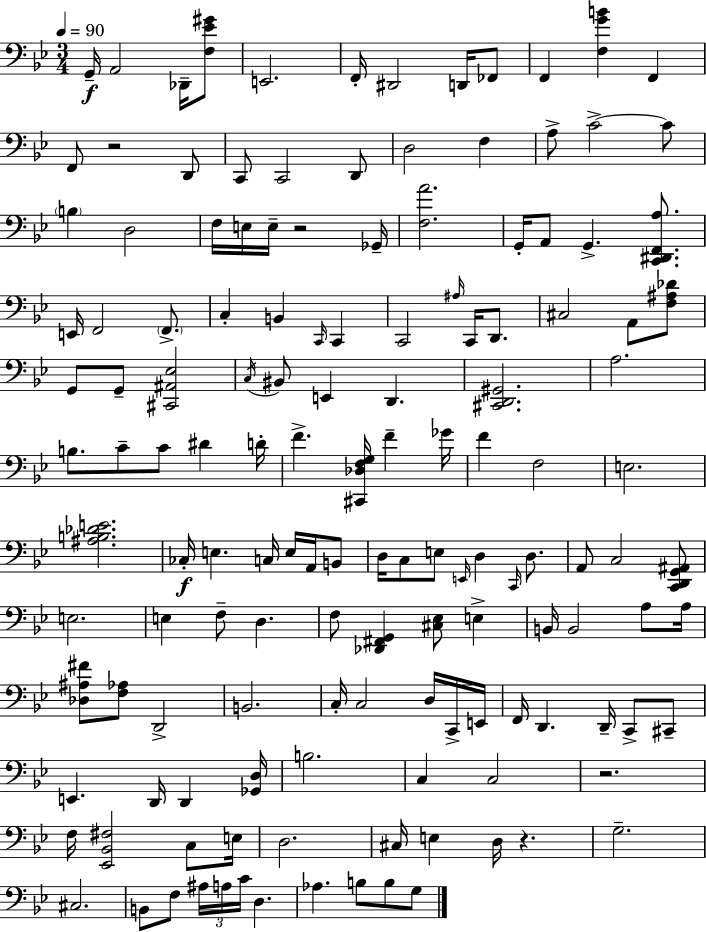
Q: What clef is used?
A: bass